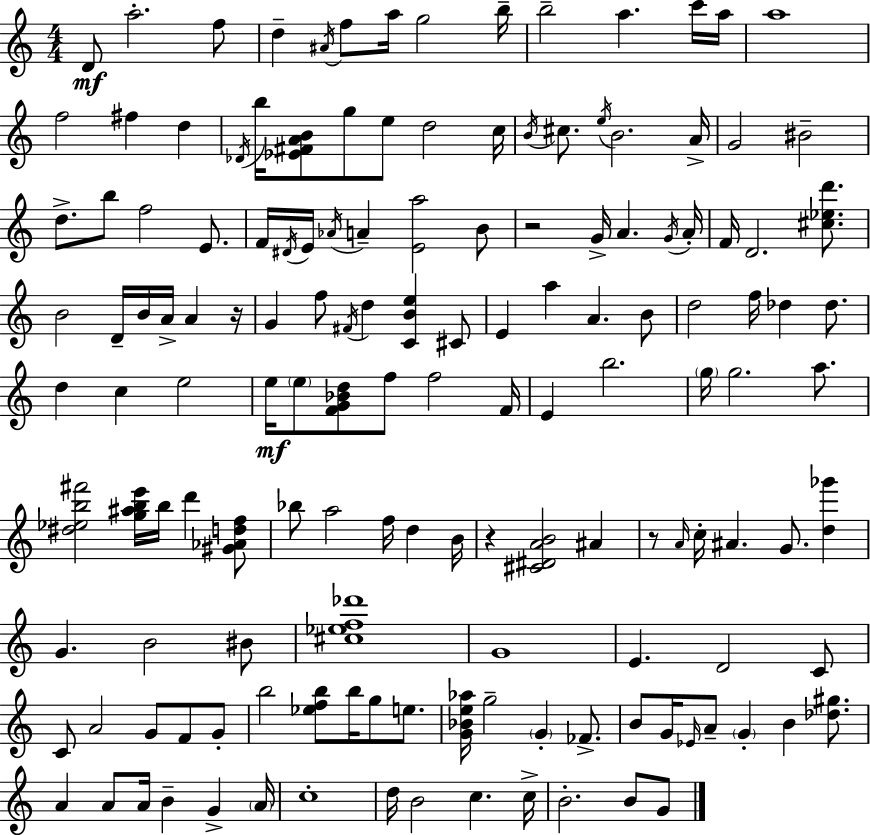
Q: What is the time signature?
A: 4/4